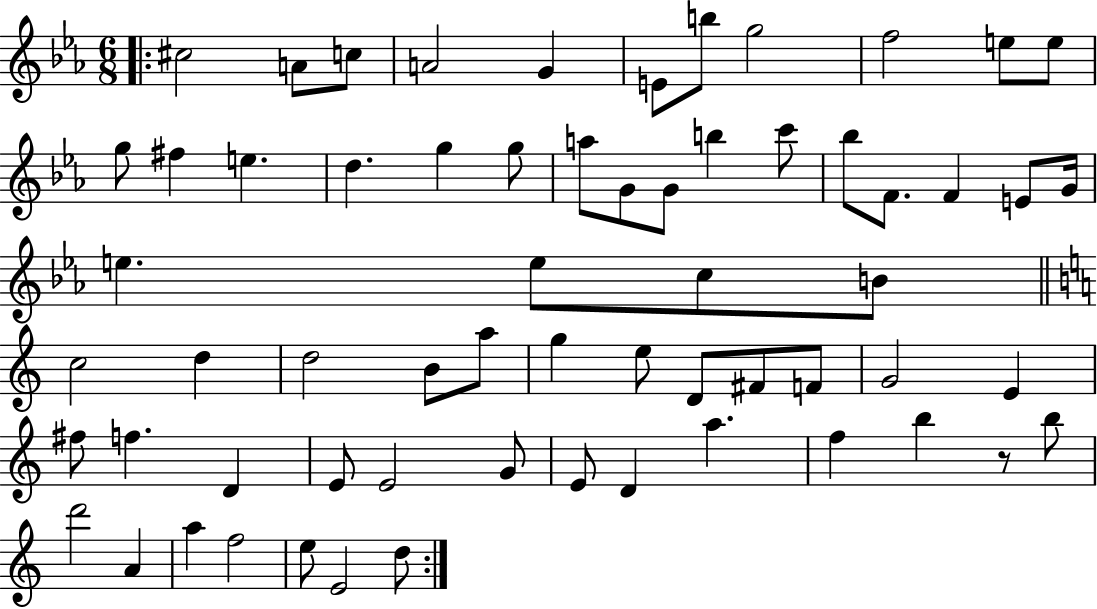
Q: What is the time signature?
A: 6/8